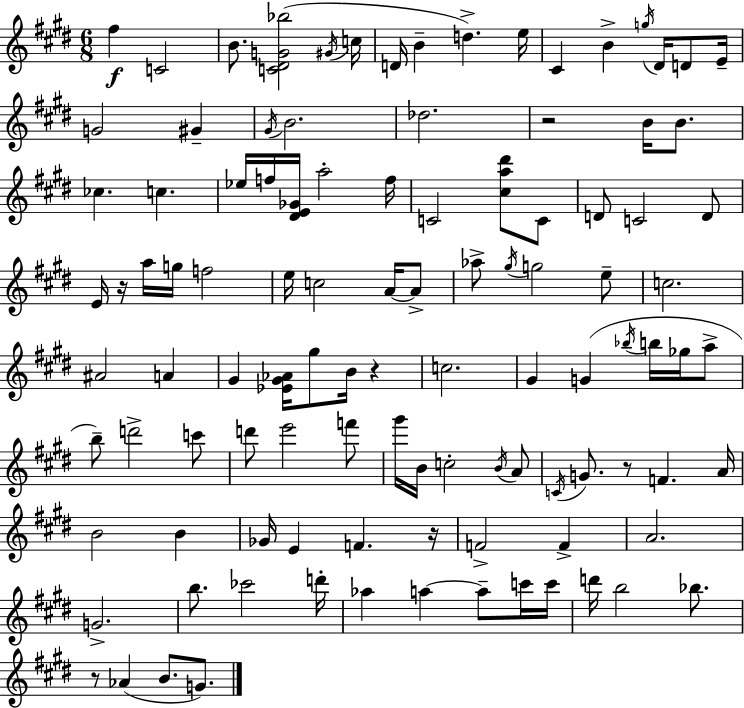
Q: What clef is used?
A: treble